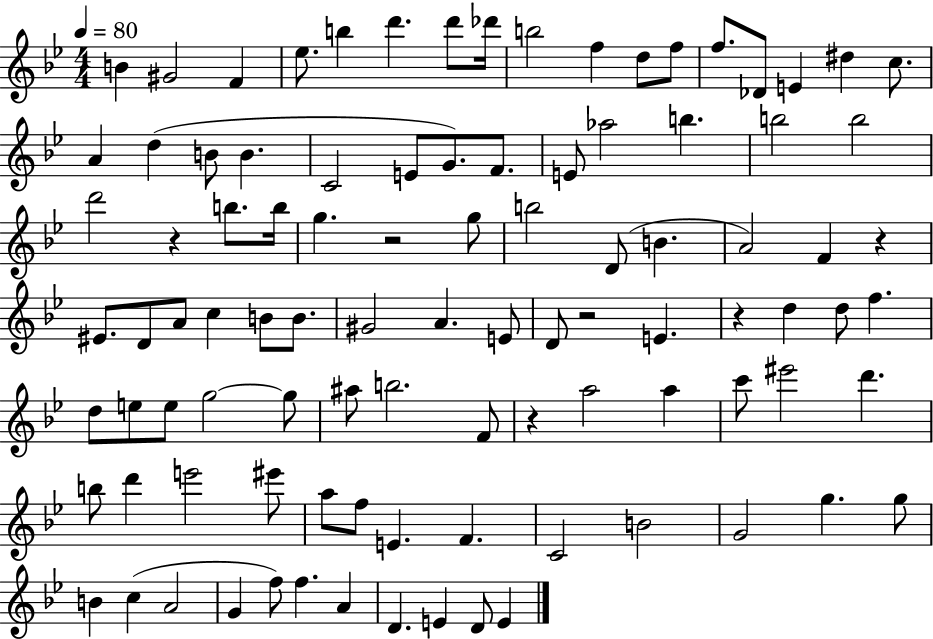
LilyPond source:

{
  \clef treble
  \numericTimeSignature
  \time 4/4
  \key bes \major
  \tempo 4 = 80
  b'4 gis'2 f'4 | ees''8. b''4 d'''4. d'''8 des'''16 | b''2 f''4 d''8 f''8 | f''8. des'8 e'4 dis''4 c''8. | \break a'4 d''4( b'8 b'4. | c'2 e'8 g'8.) f'8. | e'8 aes''2 b''4. | b''2 b''2 | \break d'''2 r4 b''8. b''16 | g''4. r2 g''8 | b''2 d'8( b'4. | a'2) f'4 r4 | \break eis'8. d'8 a'8 c''4 b'8 b'8. | gis'2 a'4. e'8 | d'8 r2 e'4. | r4 d''4 d''8 f''4. | \break d''8 e''8 e''8 g''2~ g''8 | ais''8 b''2. f'8 | r4 a''2 a''4 | c'''8 eis'''2 d'''4. | \break b''8 d'''4 e'''2 eis'''8 | a''8 f''8 e'4. f'4. | c'2 b'2 | g'2 g''4. g''8 | \break b'4 c''4( a'2 | g'4 f''8) f''4. a'4 | d'4. e'4 d'8 e'4 | \bar "|."
}